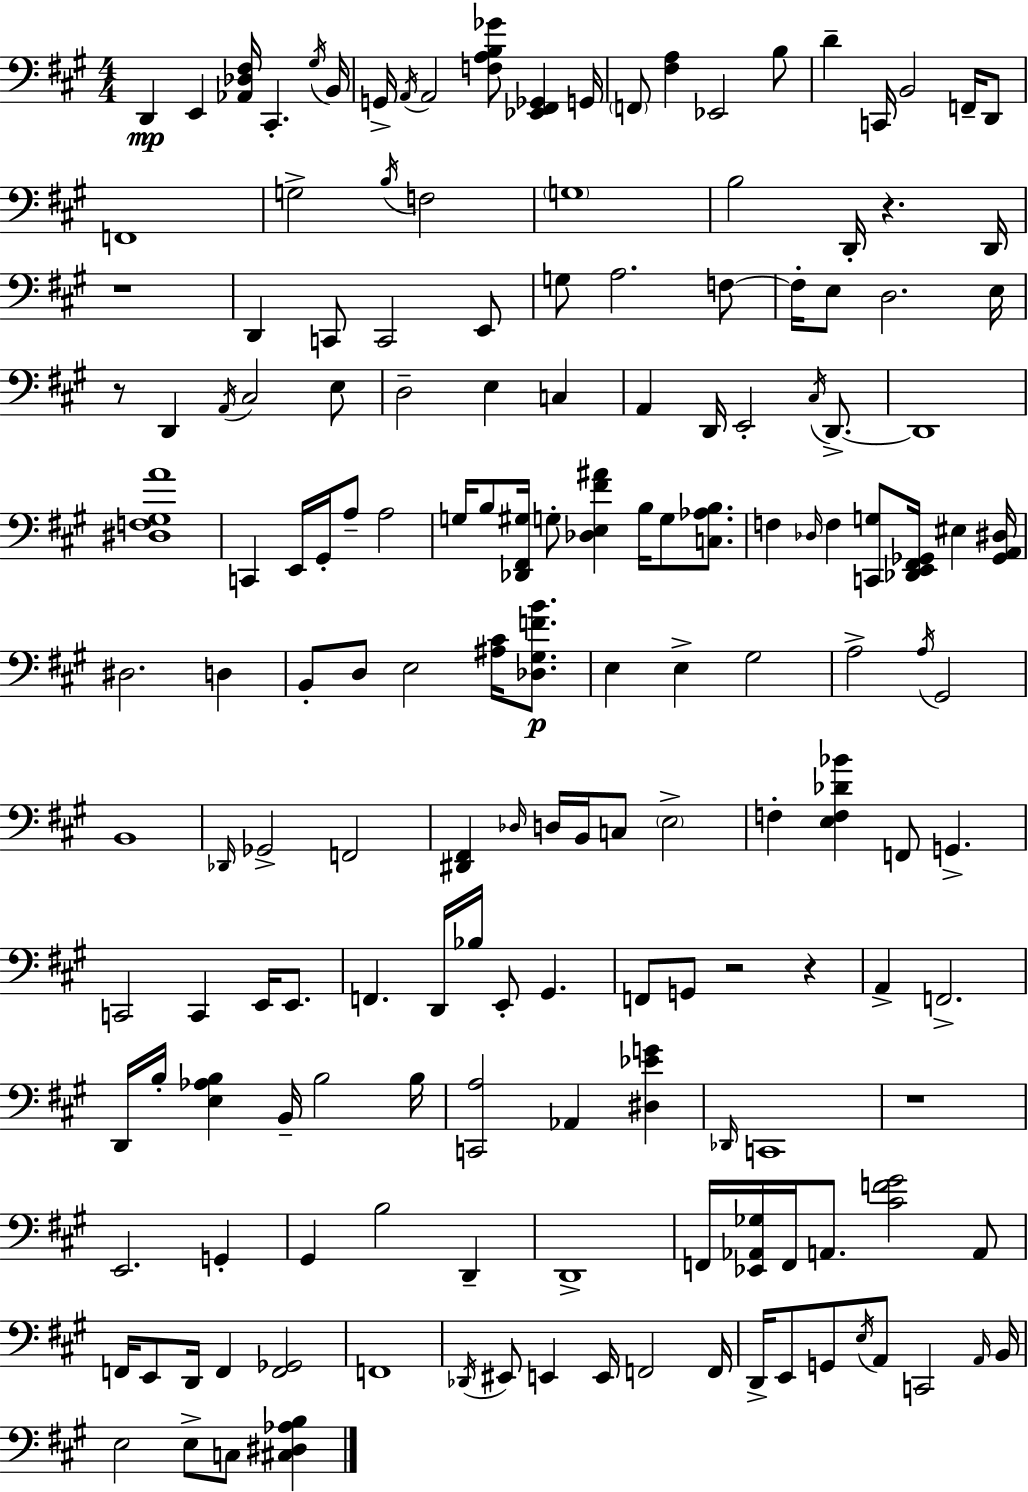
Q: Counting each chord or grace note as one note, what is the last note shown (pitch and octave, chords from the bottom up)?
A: [C#3,D#3,Ab3,B3]